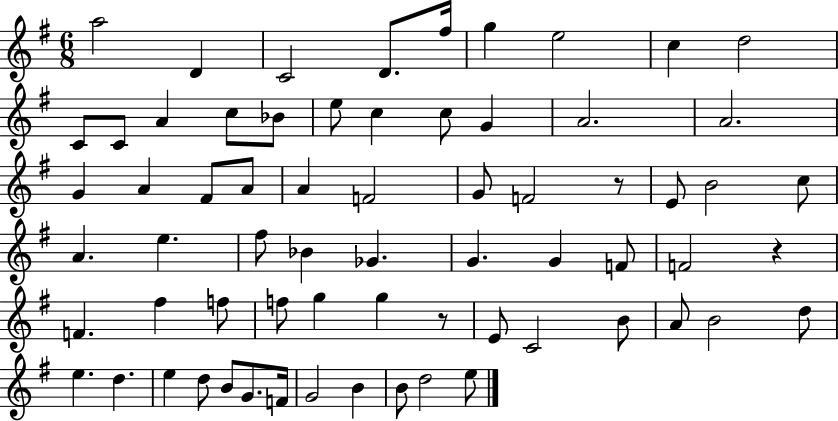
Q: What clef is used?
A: treble